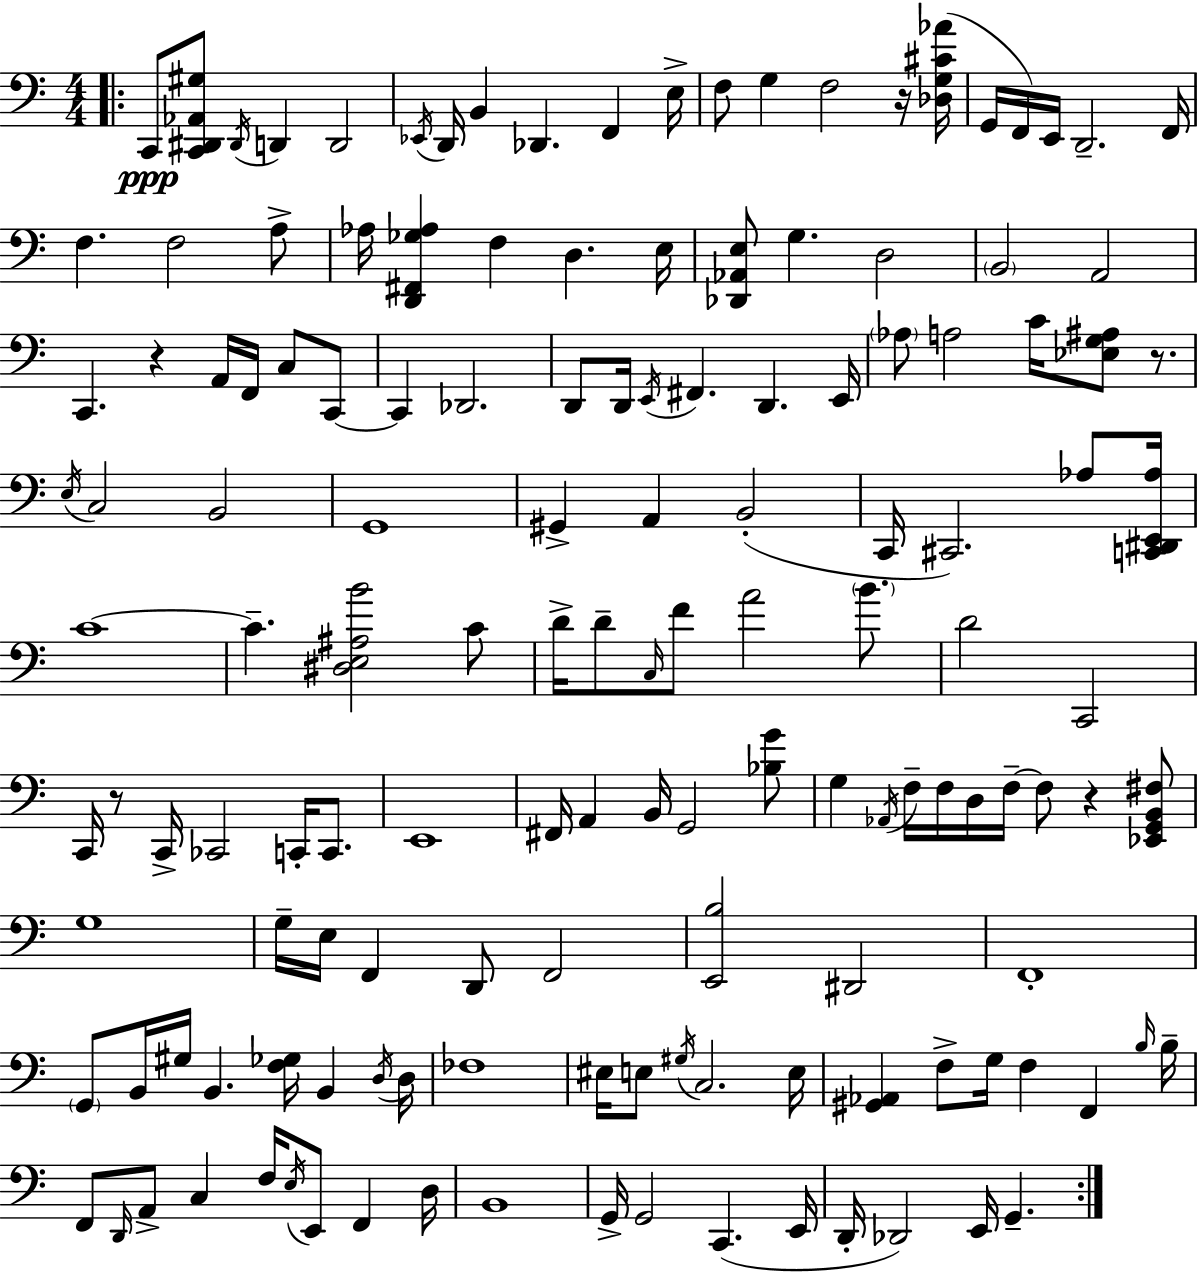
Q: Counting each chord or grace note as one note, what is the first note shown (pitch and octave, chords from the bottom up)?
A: C2